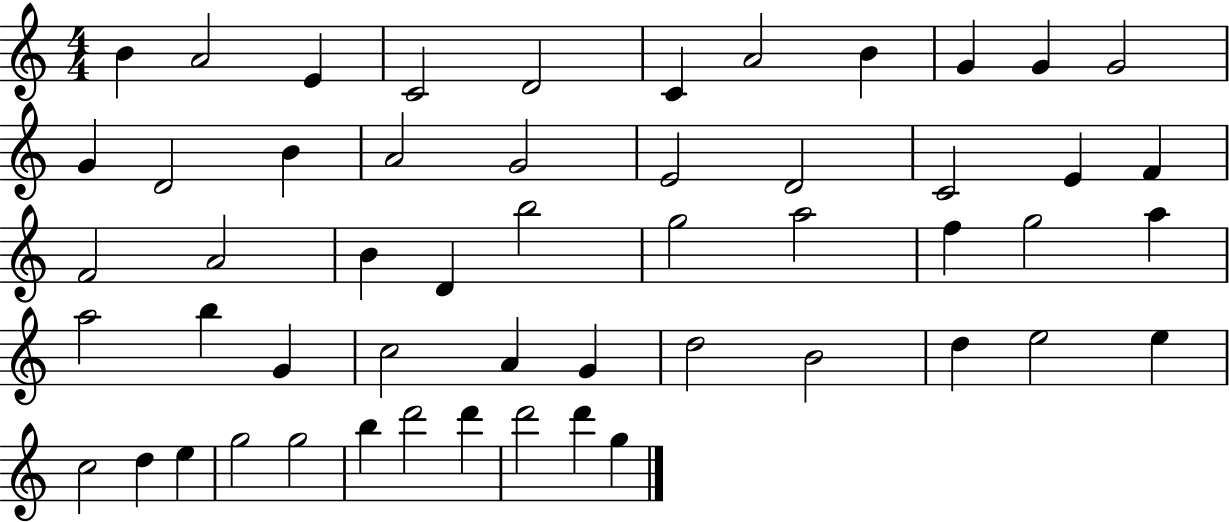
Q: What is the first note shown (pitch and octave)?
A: B4